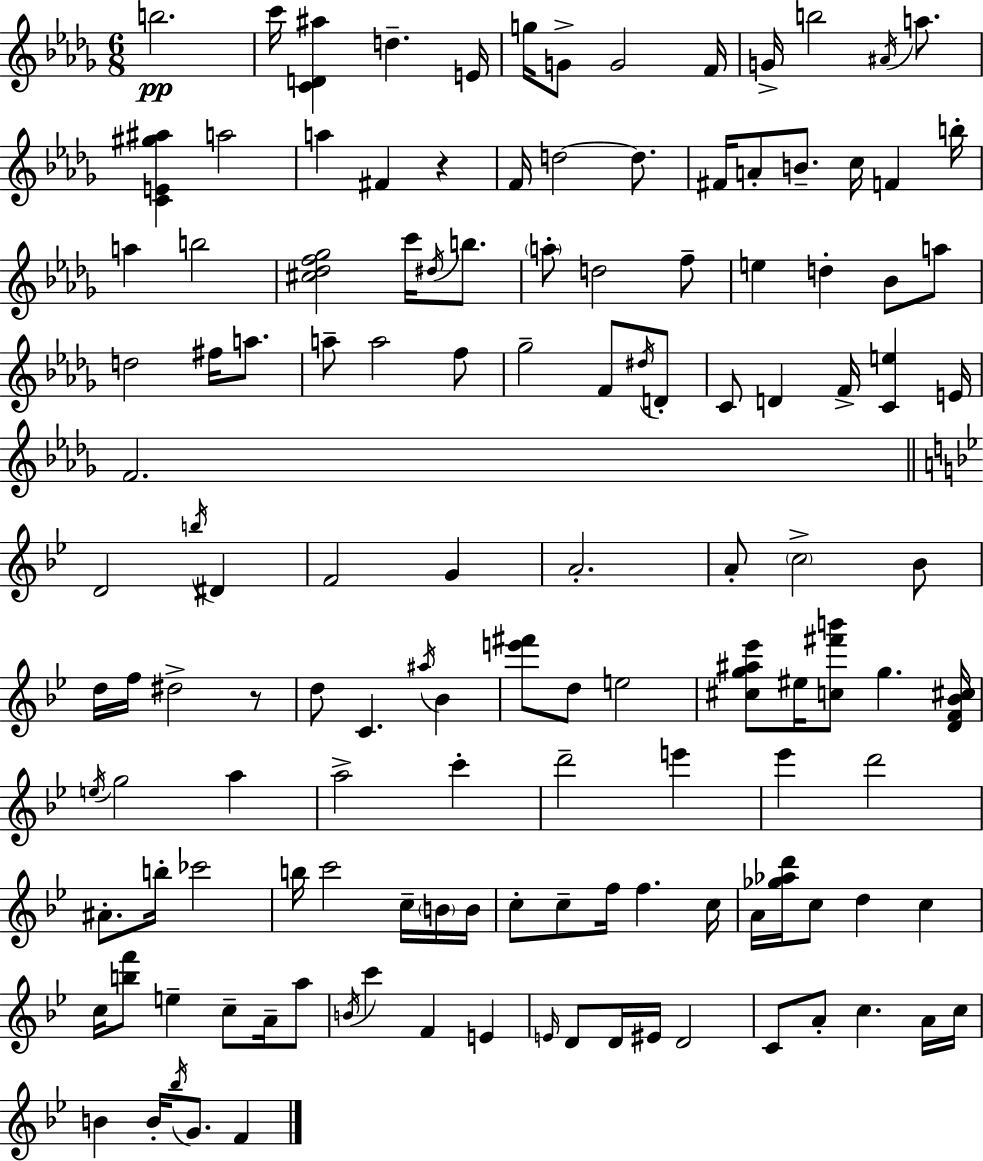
X:1
T:
M:6/8
L:1/8
K:Bbm
!pp!=b6 | c'/2 [C=D^a]2 !tenuto!=d3 =E/2 | =g/2 !accent!=G =G4 F/2 | !accent!=G/2 =b4 {/^A/2} =a3/2 |
[C=E^g^a]2 =a4 | =a2 ^F2 z2 | F/2 =d4- =d3/2 | ^F/2 .=A !tenuto!=B3/2 c/2 =F2 .=b/2 |
=a2 =b4 | [^cdfg]4 =c'/2 {/^d/2} =b3/2 | .=a =d4 !tenuto!f | =e2 .=d2 B =a |
=d4 ^f/2 =a3/2 | !tenuto!=a =a4 f | !tenuto!g4 F {/^d/2} .=D | C =D2 !accent!F/2 [C=e]2 =E/2 |
F6 ||
K:Bb
D4 {/=b/2} ^D2 | F4 G2 | .A6 | .A !accent!c4 B |
d/2 f/2 !accent!^d4 z | d C3 {/^a/2} B2 | [=e'^f'] d =e4 | [^cg^ae'] ^e/2 [=c^f'=b'] g3 [D=F_B^c]/2 |
{/=e/2} g4 a2 | !accent!a4 .c'2 | !tenuto!d'4 =e'2 | e'2 d'4 |
.^A3/2 .=b/2 _c'4 | =b/2 c'4 !tenuto!c/2 =B/2 =B/2 | .c !tenuto!c f/2 f3 c/2 | A/2 [_g_ad']/2 c d2 c2 |
c/2 [=bf'] !tenuto!=e2 !tenuto!c !tenuto!A/2 a | {/=B/2} c'2 F2 =E2 | {=E/2} D D/2 ^E/2 D4 | C .A c3 A/2 c/2 |
=B2 .=B/2 {/_b/2} G3/2 F2 |]